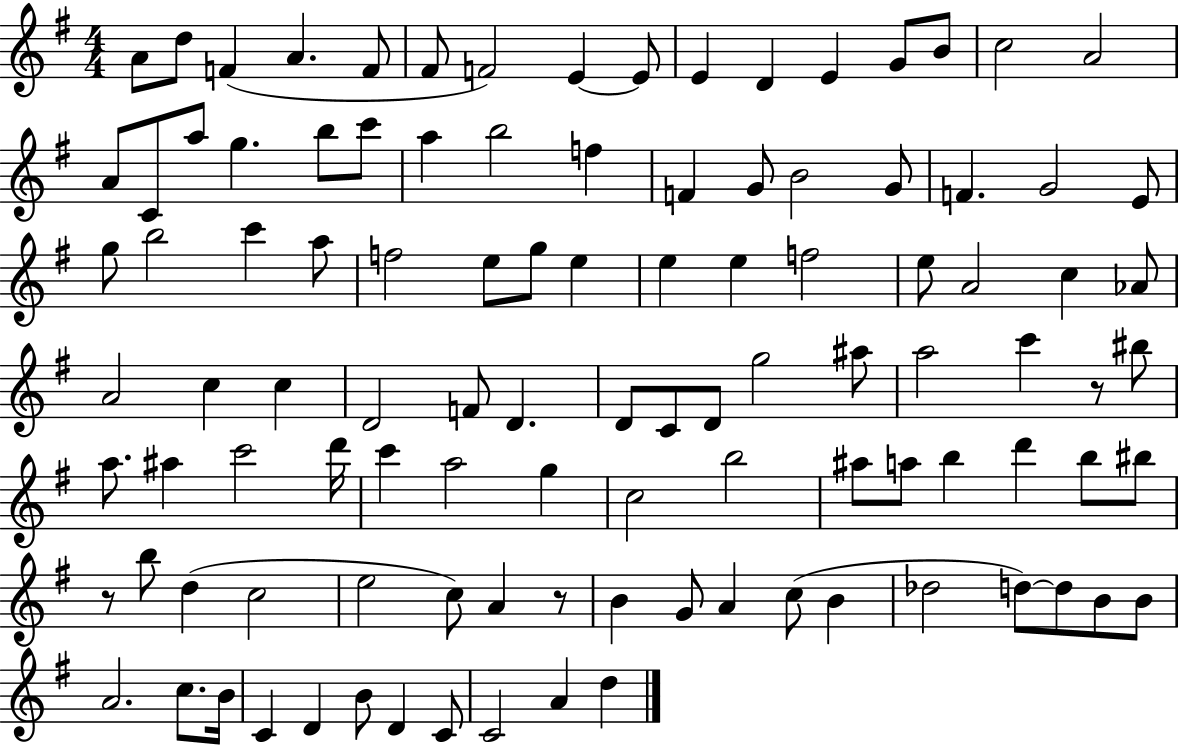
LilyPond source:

{
  \clef treble
  \numericTimeSignature
  \time 4/4
  \key g \major
  a'8 d''8 f'4( a'4. f'8 | fis'8 f'2) e'4~ e'8 | e'4 d'4 e'4 g'8 b'8 | c''2 a'2 | \break a'8 c'8 a''8 g''4. b''8 c'''8 | a''4 b''2 f''4 | f'4 g'8 b'2 g'8 | f'4. g'2 e'8 | \break g''8 b''2 c'''4 a''8 | f''2 e''8 g''8 e''4 | e''4 e''4 f''2 | e''8 a'2 c''4 aes'8 | \break a'2 c''4 c''4 | d'2 f'8 d'4. | d'8 c'8 d'8 g''2 ais''8 | a''2 c'''4 r8 bis''8 | \break a''8. ais''4 c'''2 d'''16 | c'''4 a''2 g''4 | c''2 b''2 | ais''8 a''8 b''4 d'''4 b''8 bis''8 | \break r8 b''8 d''4( c''2 | e''2 c''8) a'4 r8 | b'4 g'8 a'4 c''8( b'4 | des''2 d''8~) d''8 b'8 b'8 | \break a'2. c''8. b'16 | c'4 d'4 b'8 d'4 c'8 | c'2 a'4 d''4 | \bar "|."
}